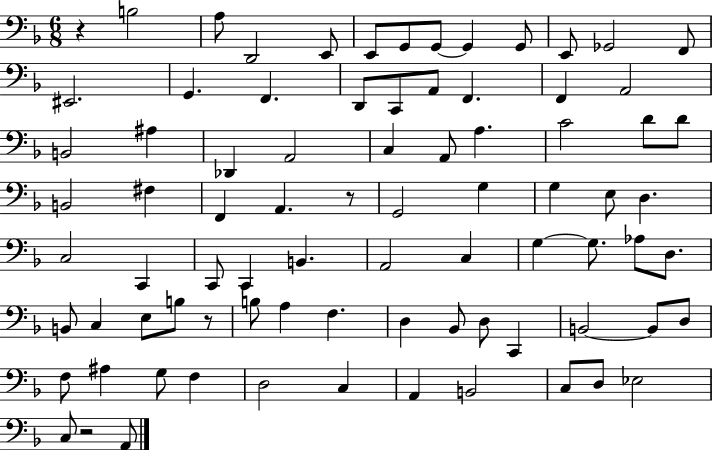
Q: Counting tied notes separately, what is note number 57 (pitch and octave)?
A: A3